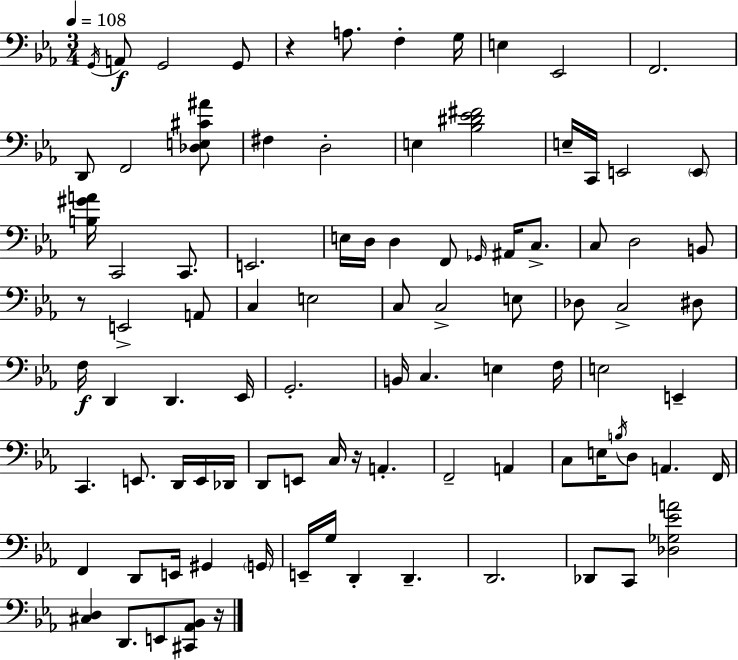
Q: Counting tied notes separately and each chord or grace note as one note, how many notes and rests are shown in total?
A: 94